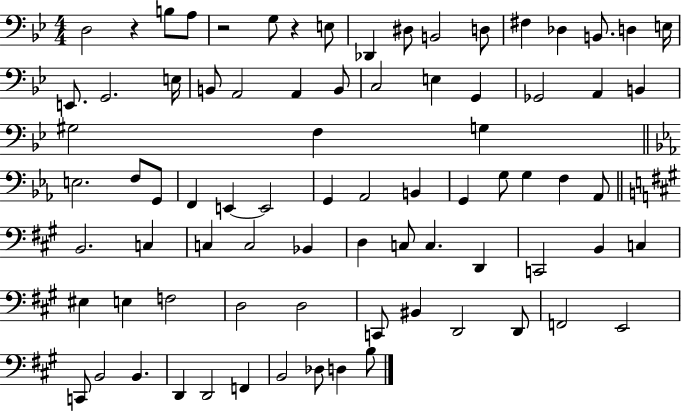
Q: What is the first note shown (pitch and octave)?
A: D3